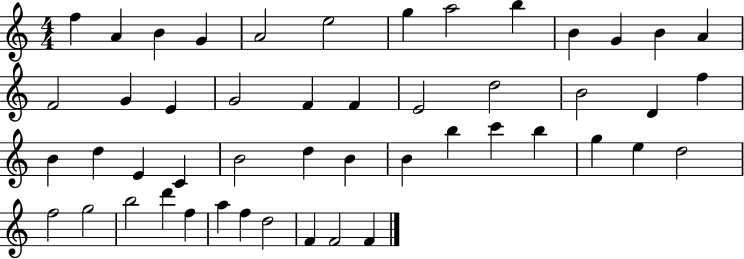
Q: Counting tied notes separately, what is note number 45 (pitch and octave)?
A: F5